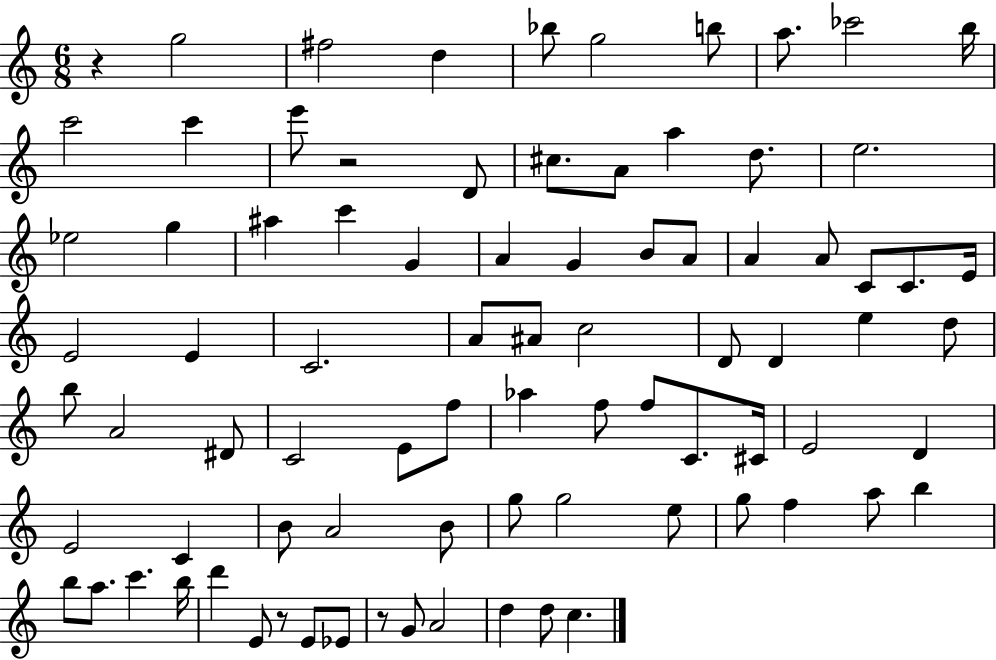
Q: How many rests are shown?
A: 4